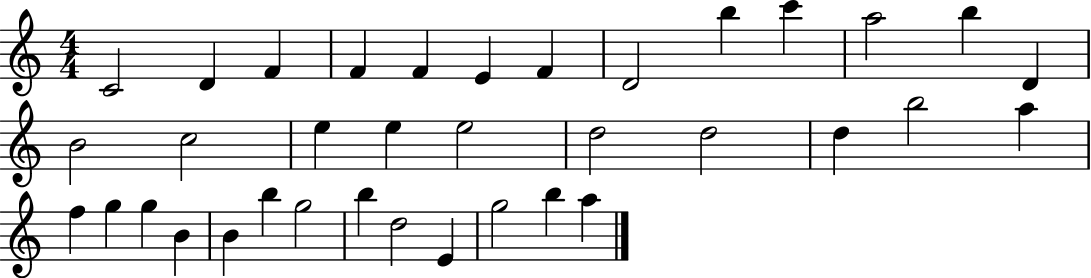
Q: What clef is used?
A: treble